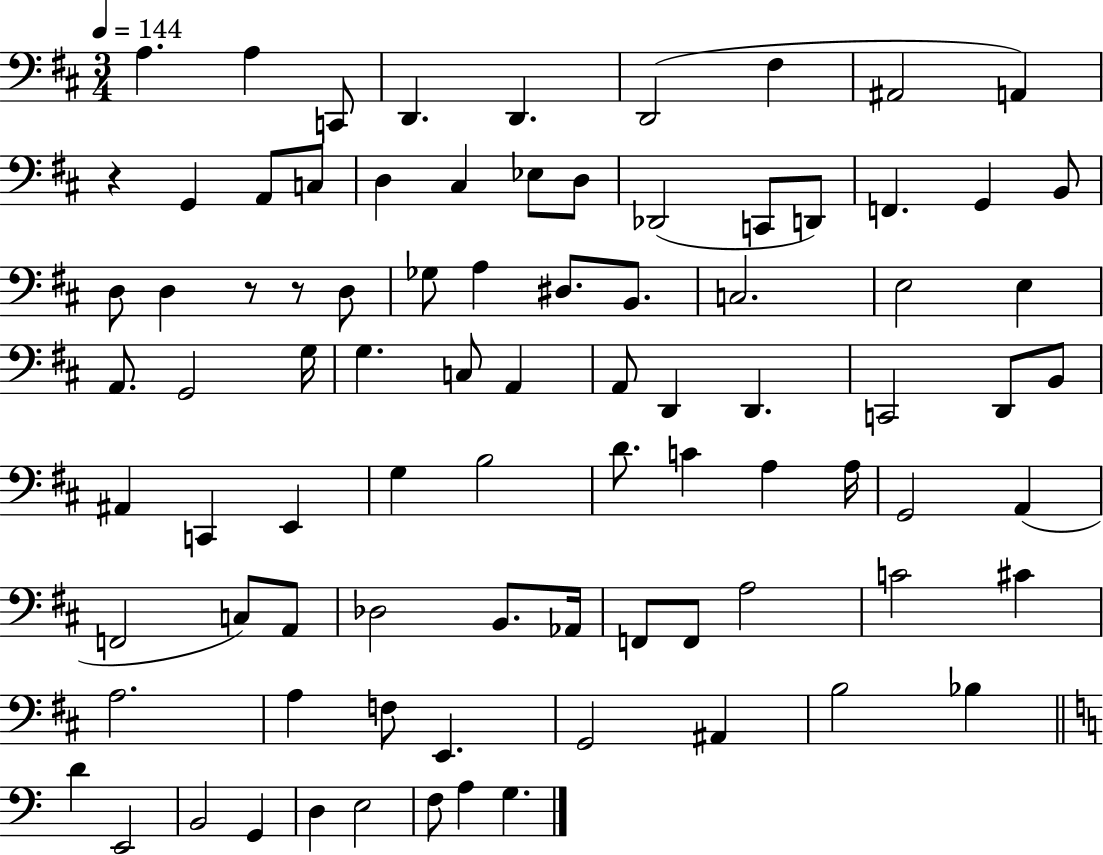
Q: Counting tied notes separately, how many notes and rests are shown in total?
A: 86